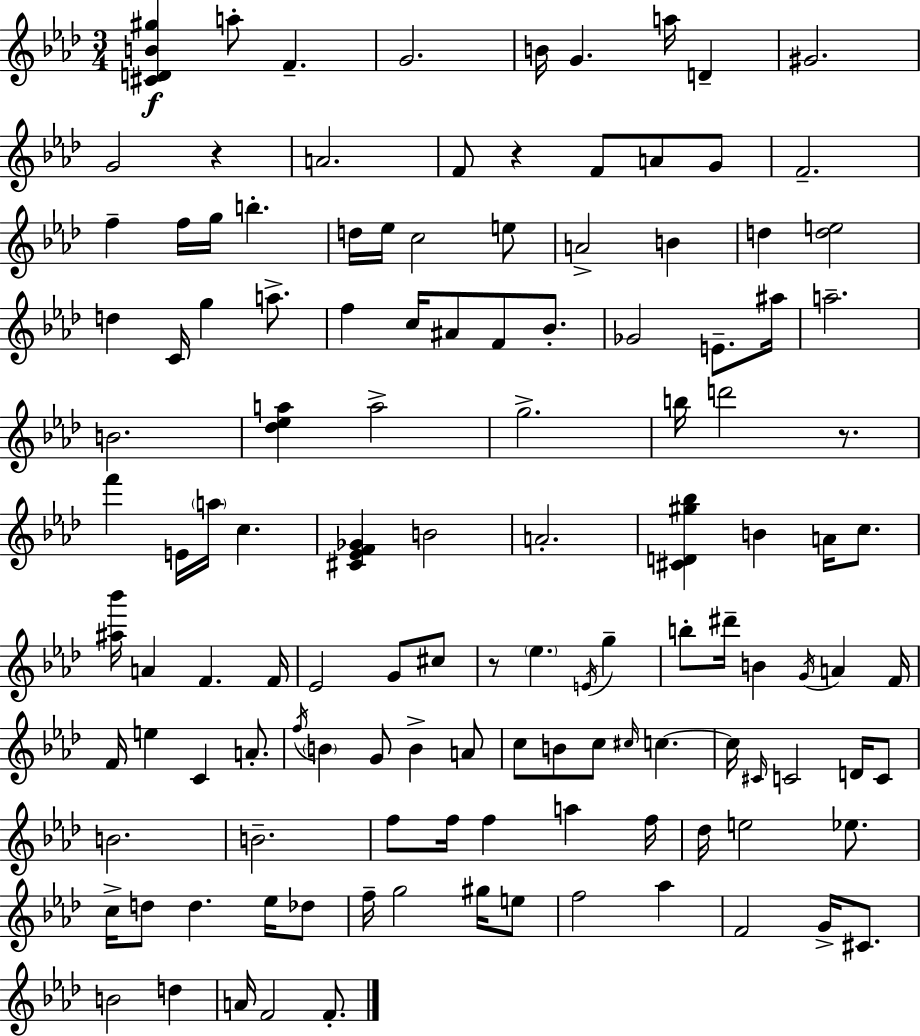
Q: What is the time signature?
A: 3/4